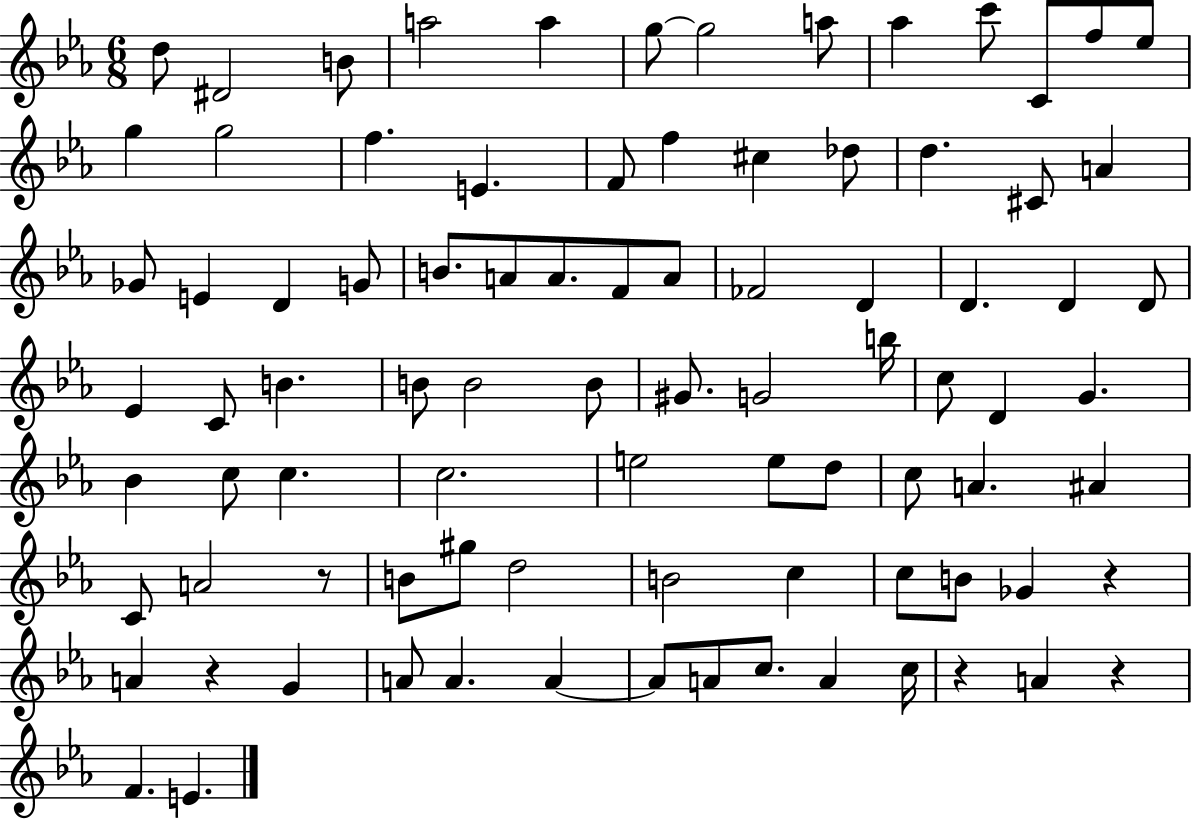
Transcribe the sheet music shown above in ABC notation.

X:1
T:
M:6/8
L:1/8
K:Eb
d ^D4 =B | =a4 =a2 | g- g4 =a | a2 c' C f e |
g2 g4 | f3 =E3 | F f2 ^c2 _d | d3 ^C =A2 |
_G =E2 D2 =G | =B3/2 =A =A3/2 F =A | _F4 D2 | D3 D2 D |
E2 C =B3 | =B =B4 =B | ^G3/2 =G4 =b/2 | c D2 G3 |
B2 c c3 | c6 | =e4 =e d | c =A3 ^A2 |
C =A4 z | =B ^g d4 | =B4 c2 | c =B _G2 z2 |
=A2 z2 G2 | =A =A3 =A2- | =A =A c3/2 =A2 c/2 | z2 =A2 z2 |
F3 =E3 |]